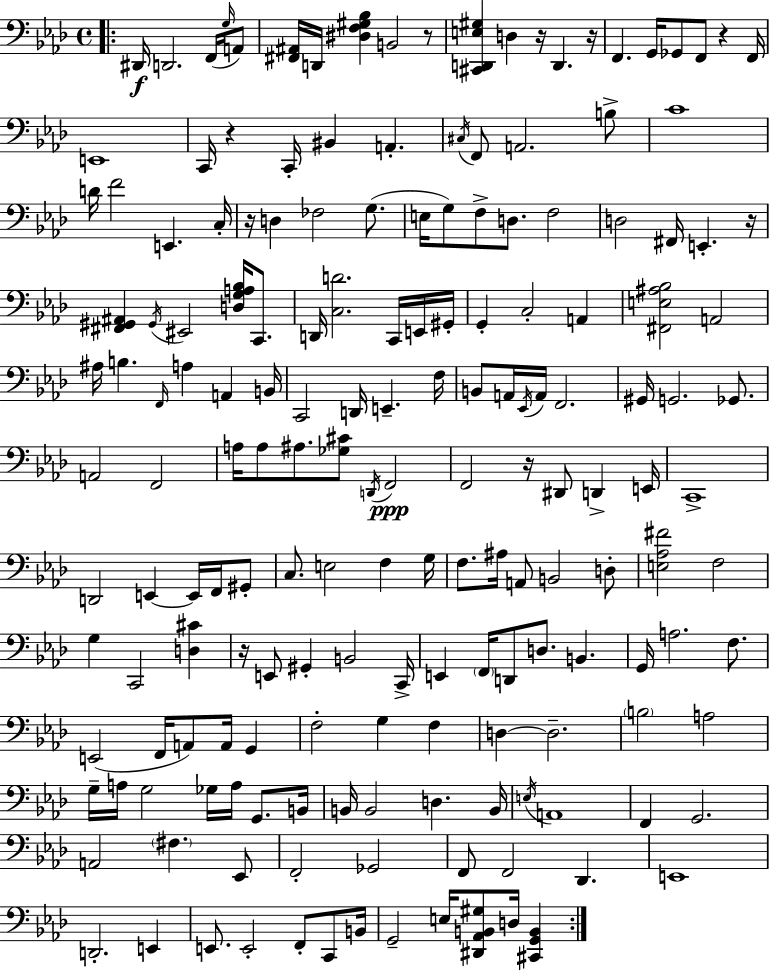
{
  \clef bass
  \time 4/4
  \defaultTimeSignature
  \key aes \major
  \repeat volta 2 { \bar ".|:" dis,16\f d,2. f,16( \grace { g16 } a,8) | <fis, ais,>16 d,16 <dis f gis bes>4 b,2 r8 | <cis, d, e gis>4 d4 r16 d,4. r16 | f,4. g,16 ges,8 f,8 r4 f,16 | \break e,1 | c,16 r4 c,16-. bis,4 a,4.-. | \acciaccatura { cis16 } f,8 a,2. b8-> | c'1 | \break d'16 f'2 e,4. c16-. | r16 d4 fes2 g8.( | e16 g8) f8-> d8. f2 | d2 fis,16 e,4.-. r16 | \break <fis, gis, ais,>4 \acciaccatura { gis,16 } eis,2 <d g a bes>16 c,8. | d,16 <c d'>2. c,16 e,16 gis,16-. | g,4-. c2-. a,4 | <fis, e ais bes>2 a,2 | \break ais16 b4. \grace { f,16 } a4 a,4 b,16 | c,2 d,16 e,4.-- f16 | b,8 a,16 \acciaccatura { ees,16 } a,16 f,2. | gis,16 g,2. ges,8. | \break a,2 f,2 | a16 a8 ais8. <ges cis'>8 \acciaccatura { d,16 }\ppp f,2 | f,2 r16 dis,8 d,4-> e,16 | c,1-> | \break d,2 e,4~ e,16 f,16 gis,8-. | c8. e2 f4 g16 | f8. ais16 a,8 b,2 d8-. | <e aes fis'>2 f2 | \break g4 c,2 <d cis'>4 | r16 e,8 gis,4-. b,2 c,16-> | e,4 \parenthesize f,16 d,8 d8. b,4. | g,16 a2. f8. | \break e,2( f,16 a,8) a,16 g,4 | f2-. g4 f4 | d4~ d2.-- | \parenthesize b2 a2 | \break g16-- a16 g2 ges16 a16 g,8. b,16 | b,16 b,2 d4. b,16 | \acciaccatura { e16 } a,1 | f,4 g,2. | \break a,2 \parenthesize fis4. ees,8 | f,2-. ges,2 | f,8 f,2 des,4. | e,1 | \break d,2.-. e,4 | e,8. e,2-. f,8-. c,8 b,16 | g,2-- e16 <dis, aes, b, gis>8 d16 <cis, g, b,>4 | }
}